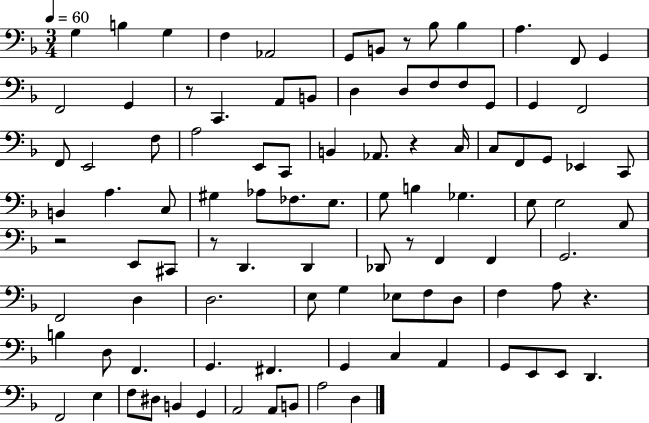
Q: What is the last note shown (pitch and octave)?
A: D3